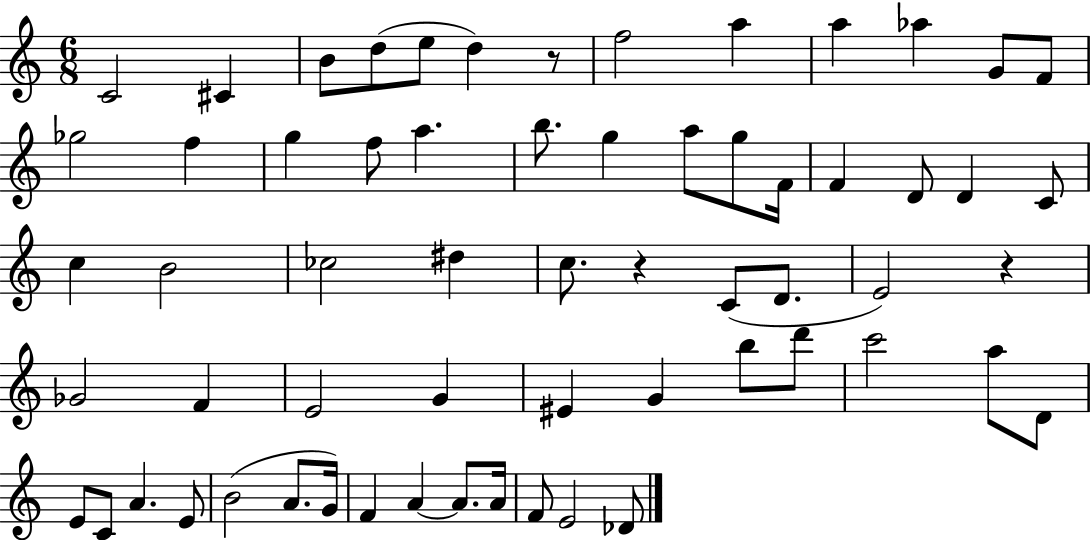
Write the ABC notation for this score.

X:1
T:
M:6/8
L:1/8
K:C
C4 ^C2 | B (d e d2) z | f4 a2 | a2 _a2 G F |
_g4 f2 | g2 f a3 | b3/2 g2 a g F/2 | F2 D D2 C |
c2 B4 | _c4 ^d2 | c3/2 z2 (C D3/2 | E4) z2 |
_G4 F2 | E4 G2 | ^E2 G2 b d' | c'4 a D |
E C A3 E | (B4 A3/2 G/2) | F2 A2- A3/2 A/2 | F E4 _D |]